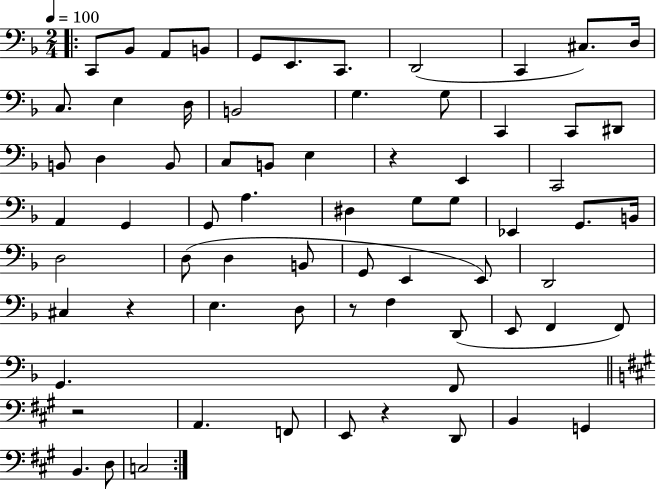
C2/e Bb2/e A2/e B2/e G2/e E2/e. C2/e. D2/h C2/q C#3/e. D3/s C3/e. E3/q D3/s B2/h G3/q. G3/e C2/q C2/e D#2/e B2/e D3/q B2/e C3/e B2/e E3/q R/q E2/q C2/h A2/q G2/q G2/e A3/q. D#3/q G3/e G3/e Eb2/q G2/e. B2/s D3/h D3/e D3/q B2/e G2/e E2/q E2/e D2/h C#3/q R/q E3/q. D3/e R/e F3/q D2/e E2/e F2/q F2/e G2/q. F2/e R/h A2/q. F2/e E2/e R/q D2/e B2/q G2/q B2/q. D3/e C3/h